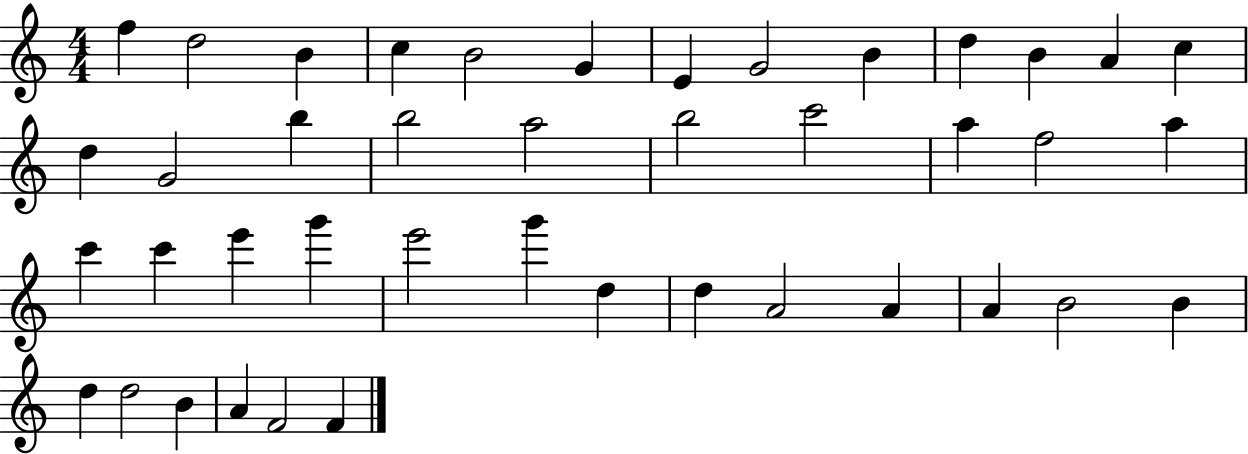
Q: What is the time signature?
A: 4/4